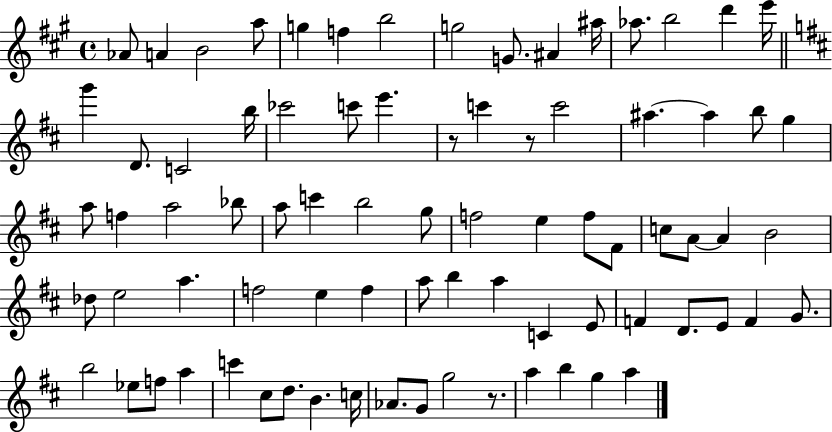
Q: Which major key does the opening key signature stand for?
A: A major